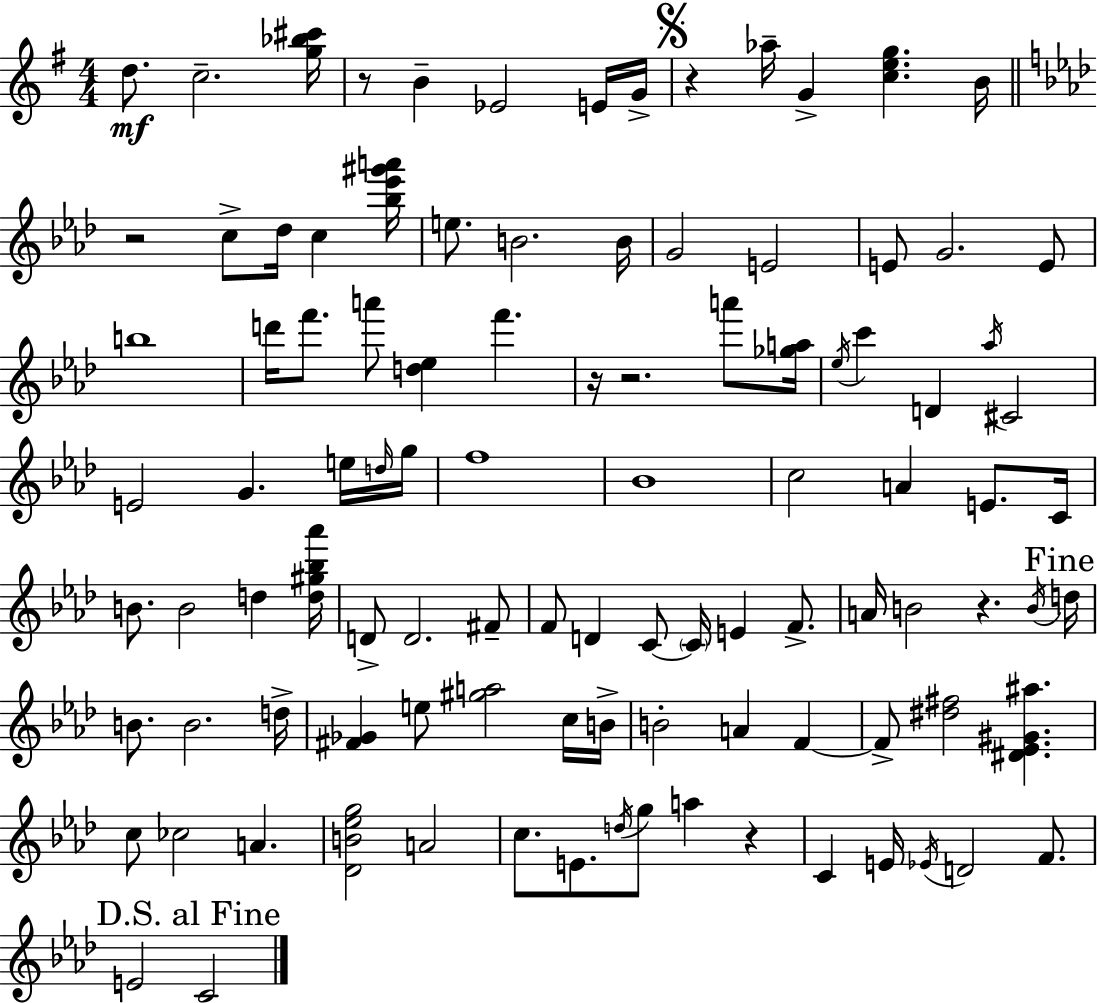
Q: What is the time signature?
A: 4/4